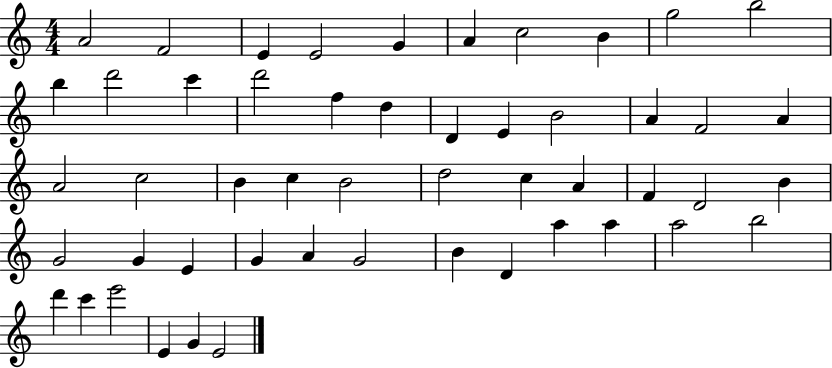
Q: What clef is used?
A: treble